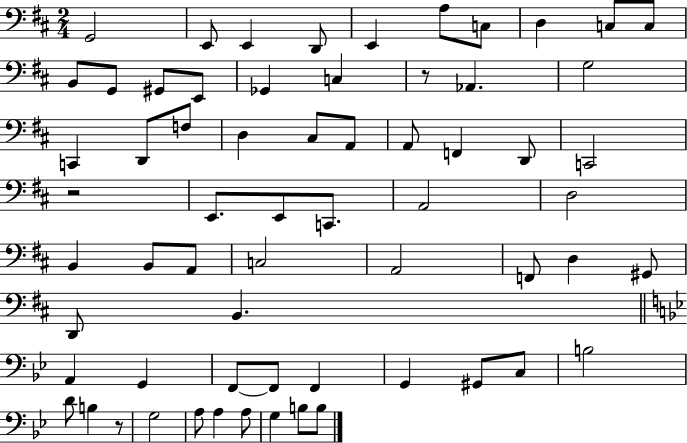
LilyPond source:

{
  \clef bass
  \numericTimeSignature
  \time 2/4
  \key d \major
  g,2 | e,8 e,4 d,8 | e,4 a8 c8 | d4 c8 c8 | \break b,8 g,8 gis,8 e,8 | ges,4 c4 | r8 aes,4. | g2 | \break c,4 d,8 f8 | d4 cis8 a,8 | a,8 f,4 d,8 | c,2 | \break r2 | e,8. e,8 c,8. | a,2 | d2 | \break b,4 b,8 a,8 | c2 | a,2 | f,8 d4 gis,8 | \break d,8 b,4. | \bar "||" \break \key g \minor a,4 g,4 | f,8~ f,8 f,4 | g,4 gis,8 c8 | b2 | \break d'8 b4 r8 | g2 | a8 a4 a8 | g4 b8 b8 | \break \bar "|."
}